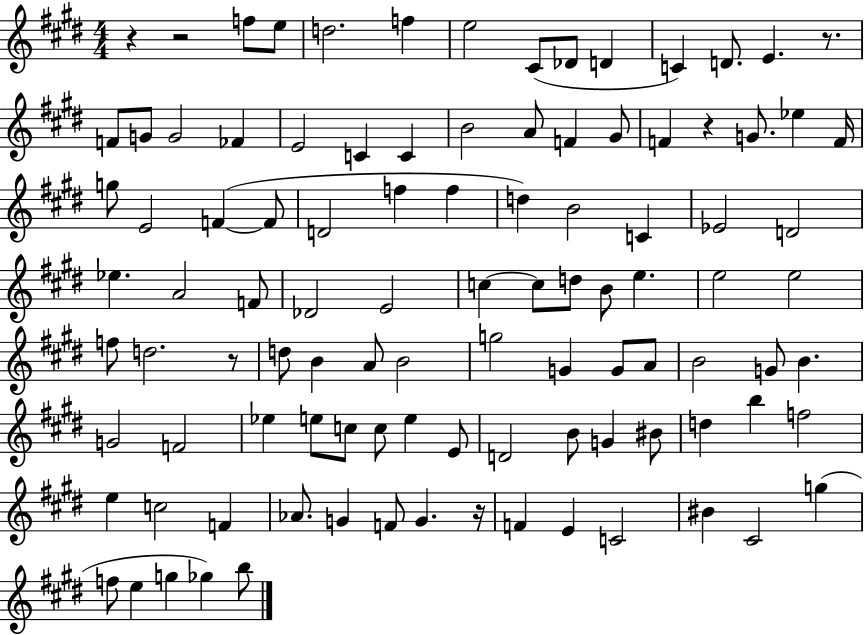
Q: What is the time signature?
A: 4/4